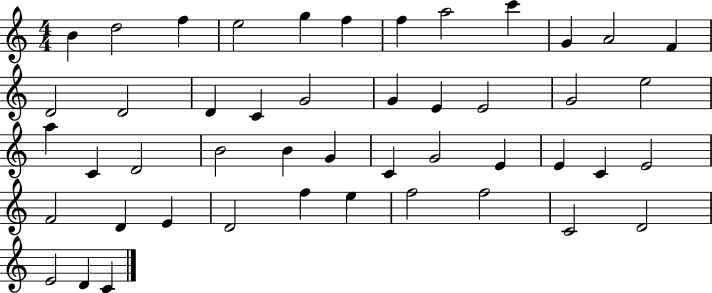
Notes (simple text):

B4/q D5/h F5/q E5/h G5/q F5/q F5/q A5/h C6/q G4/q A4/h F4/q D4/h D4/h D4/q C4/q G4/h G4/q E4/q E4/h G4/h E5/h A5/q C4/q D4/h B4/h B4/q G4/q C4/q G4/h E4/q E4/q C4/q E4/h F4/h D4/q E4/q D4/h F5/q E5/q F5/h F5/h C4/h D4/h E4/h D4/q C4/q